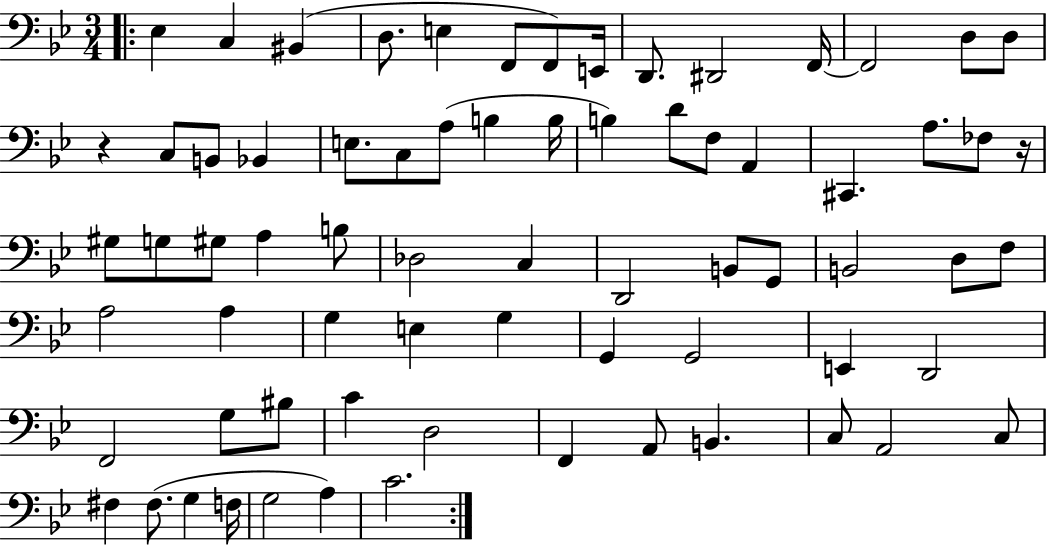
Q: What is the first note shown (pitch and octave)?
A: Eb3